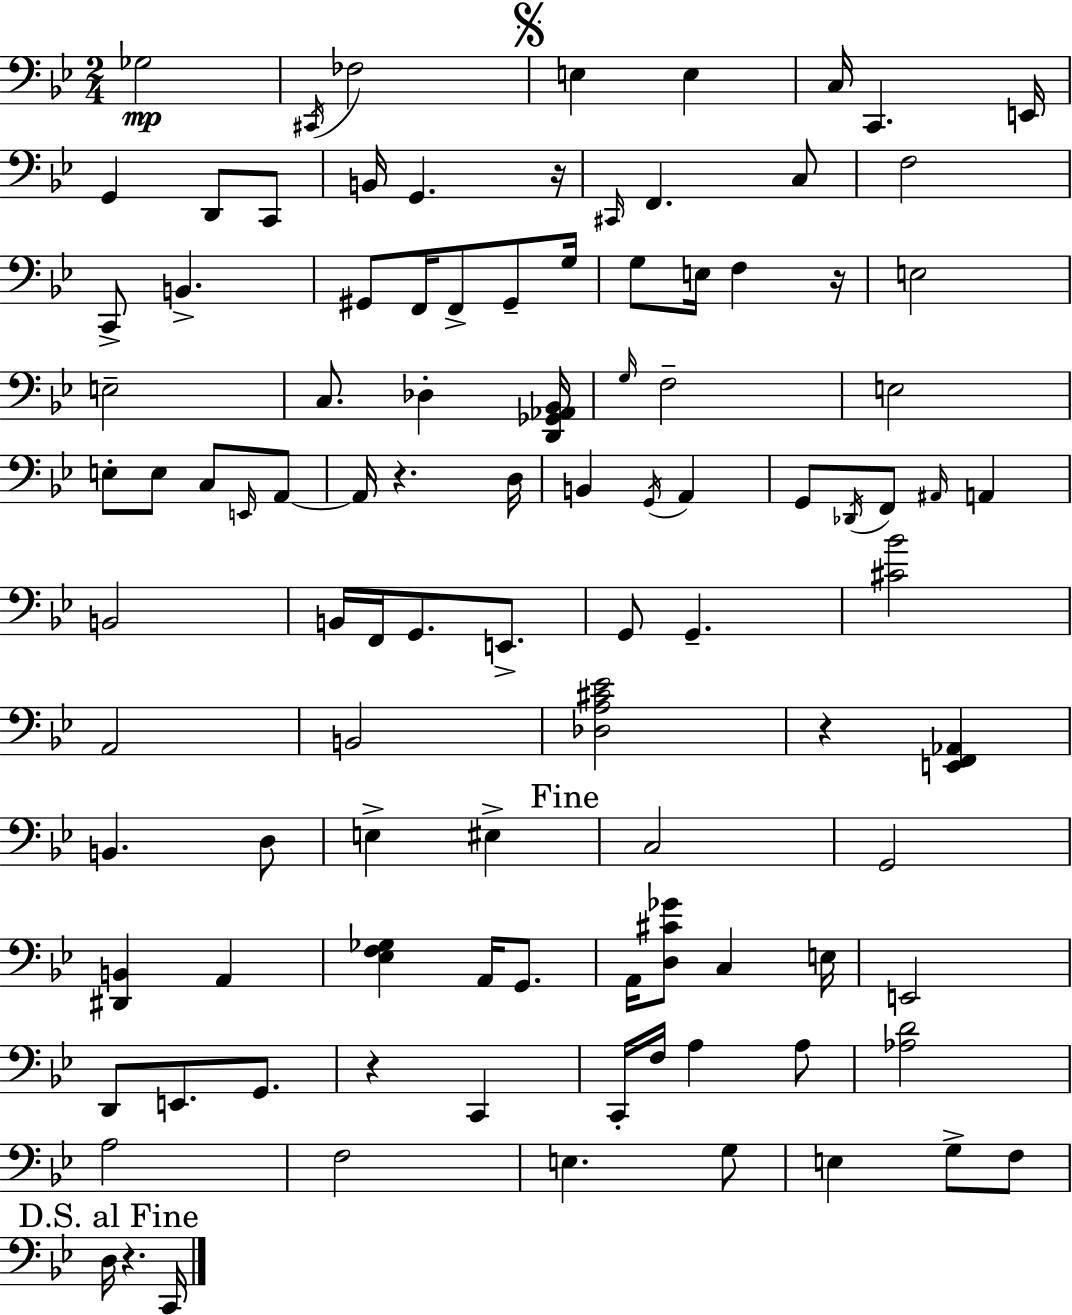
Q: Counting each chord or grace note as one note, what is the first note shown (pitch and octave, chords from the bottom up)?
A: Gb3